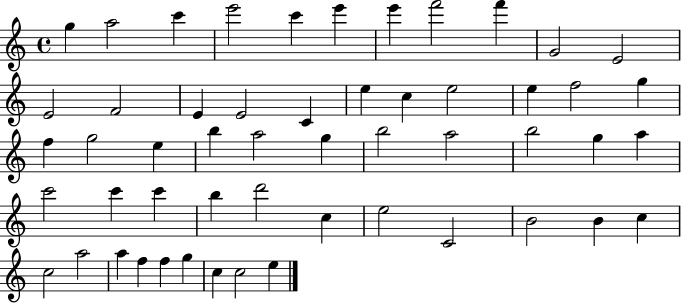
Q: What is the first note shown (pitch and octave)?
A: G5